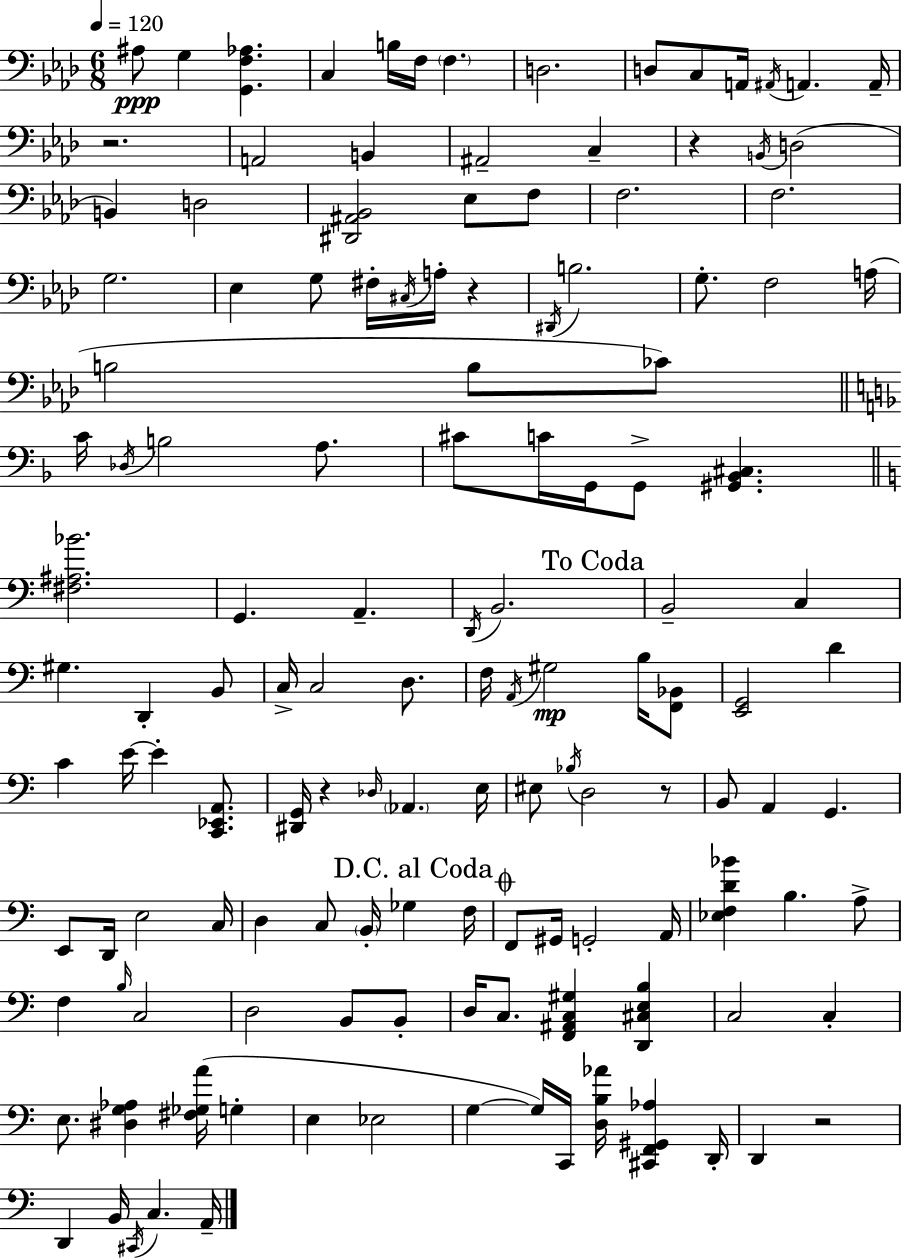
A#3/e G3/q [G2,F3,Ab3]/q. C3/q B3/s F3/s F3/q. D3/h. D3/e C3/e A2/s {A#2/s} A2/q. A2/s R/h. A2/h B2/q A#2/h C3/q R/q {B2/s} D3/h B2/q D3/h [D#2,A#2,Bb2]/h Eb3/e F3/e F3/h. F3/h. G3/h. Eb3/q G3/e F#3/s {C#3/s} A3/s R/q {D#2/s} B3/h. G3/e. F3/h A3/s B3/h B3/e Cb4/e C4/s {Db3/s} B3/h A3/e. C#4/e C4/s G2/s G2/e [G#2,Bb2,C#3]/q. [F#3,A#3,Bb4]/h. G2/q. A2/q. {D2/s} B2/h. B2/h C3/q G#3/q. D2/q B2/e C3/s C3/h D3/e. F3/s {A2/s} G#3/h B3/s [F2,Bb2]/e [E2,G2]/h D4/q C4/q E4/s E4/q [C2,Eb2,A2]/e. [D#2,G2]/s R/q {Db3/s} Ab2/q. E3/s E#3/e {Bb3/s} D3/h R/e B2/e A2/q G2/q. E2/e D2/s E3/h C3/s D3/q C3/e B2/s Gb3/q F3/s F2/e G#2/s G2/h A2/s [Eb3,F3,D4,Bb4]/q B3/q. A3/e F3/q {B3/s} C3/h D3/h B2/e B2/e D3/s C3/e. [F2,A#2,C3,G#3]/q [D2,C#3,E3,B3]/q C3/h C3/q E3/e. [D#3,G3,Ab3]/q [F#3,Gb3,A4]/s G3/q E3/q Eb3/h G3/q G3/s C2/s [D3,B3,Ab4]/s [C#2,F2,G#2,Ab3]/q D2/s D2/q R/h D2/q B2/s {C#2/s} C3/q. A2/s